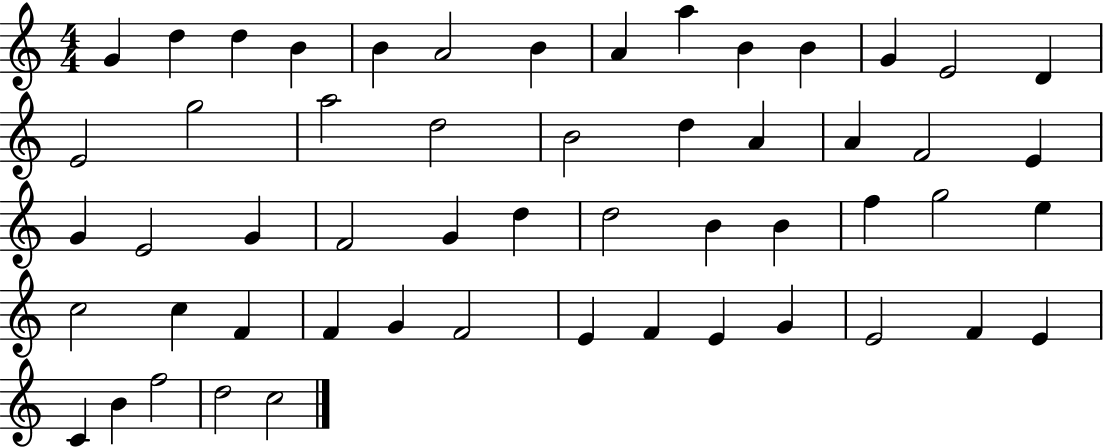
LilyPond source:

{
  \clef treble
  \numericTimeSignature
  \time 4/4
  \key c \major
  g'4 d''4 d''4 b'4 | b'4 a'2 b'4 | a'4 a''4 b'4 b'4 | g'4 e'2 d'4 | \break e'2 g''2 | a''2 d''2 | b'2 d''4 a'4 | a'4 f'2 e'4 | \break g'4 e'2 g'4 | f'2 g'4 d''4 | d''2 b'4 b'4 | f''4 g''2 e''4 | \break c''2 c''4 f'4 | f'4 g'4 f'2 | e'4 f'4 e'4 g'4 | e'2 f'4 e'4 | \break c'4 b'4 f''2 | d''2 c''2 | \bar "|."
}